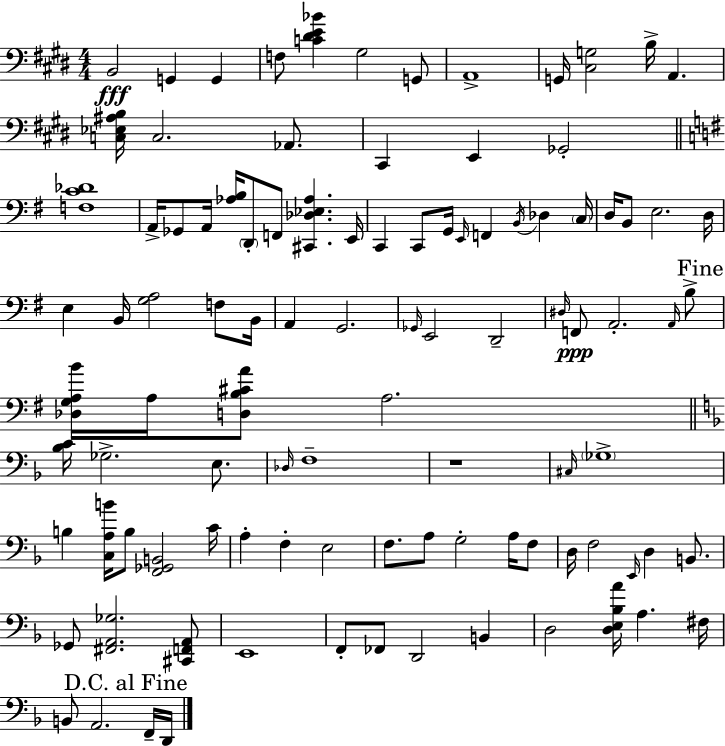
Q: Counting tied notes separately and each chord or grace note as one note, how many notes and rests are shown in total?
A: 100